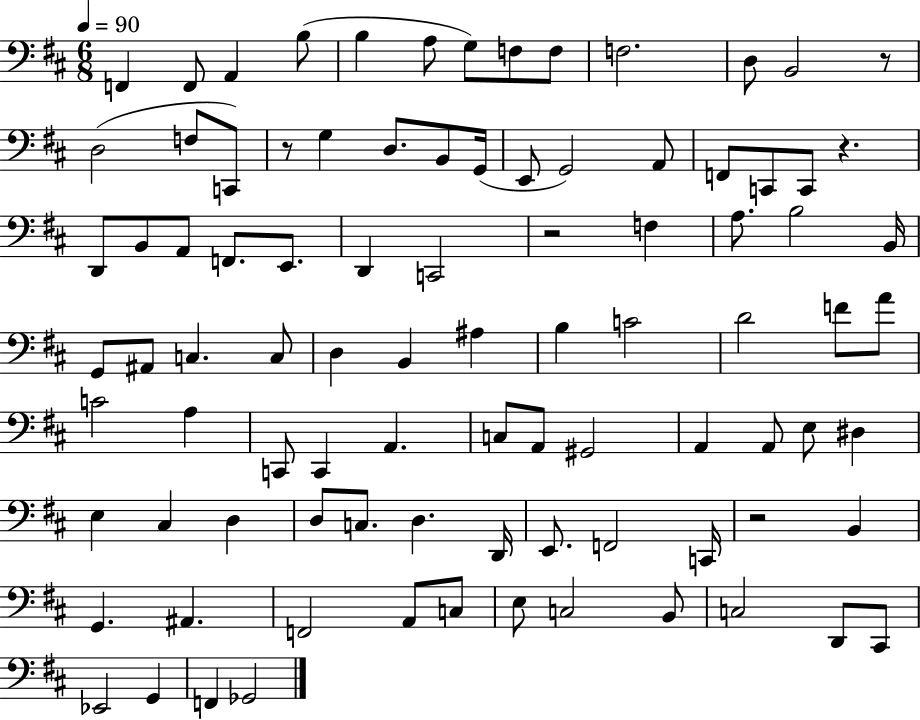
X:1
T:
M:6/8
L:1/8
Q:1/4=90
K:D clef=bass
=F,,2 =F,, A,,2 (B, | B,2 A, G,) =F, =F, | =F,6 | D, B,,4 z |
(D,4 =F, =C,,) | z G,2 D,3/2 B,, (G,,/2 | E,, G,,4) A,, | =F,, =C,, =C,, z3 |
D,, B,, A,, =F,,3/2 E,,3/2 | D,,2 =C,,4 | z4 =F,2 | A,3/2 B,4 B,,/2 |
G,, ^A,, =C,3 =C, | D,2 B,,2 ^A,2 | B,2 =C4 | D4 =F A |
=C4 A,2 | =C,, =C,,2 A,,3 | =C, A,, ^G,,4 | A,,2 A,, E, ^D,2 |
E,2 C,2 D,2 | D, =C,3/2 D,3 D,,/2 | E,,3/2 =F,,4 =C,,/2 | z4 B,,2 |
G,,3 ^A,,3 | =F,,4 A,, =C, | E, =C,4 B,, | =C,4 D,, ^C,, |
_E,,4 G,,2 | =F,,2 _G,,4 |]